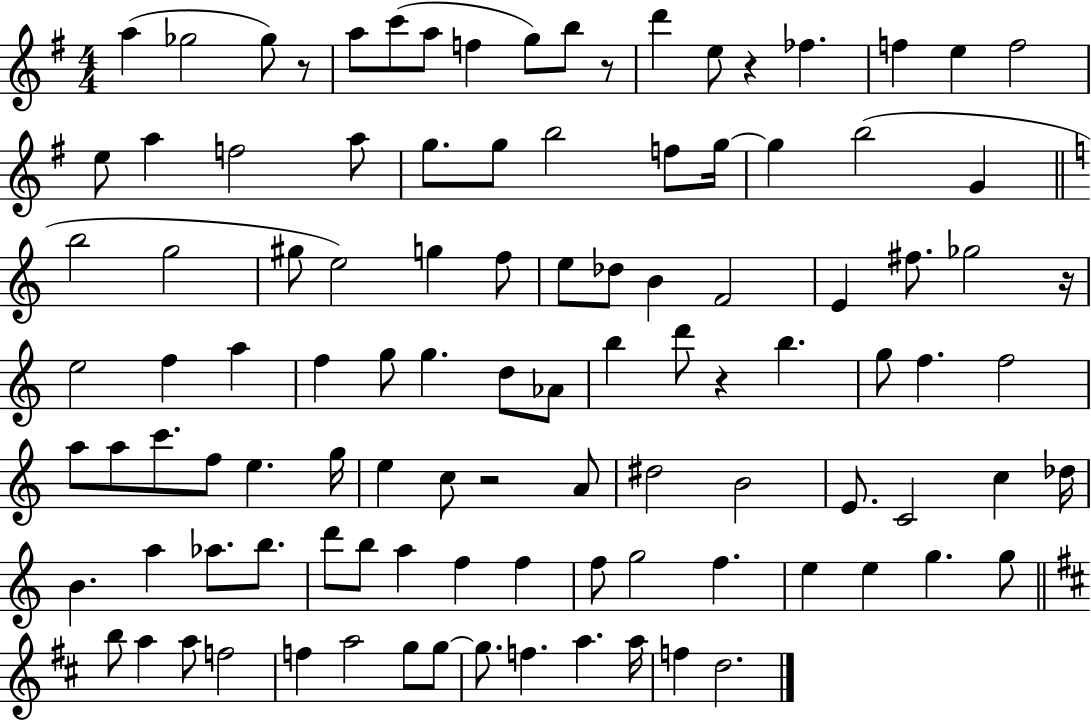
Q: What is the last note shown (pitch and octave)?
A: D5